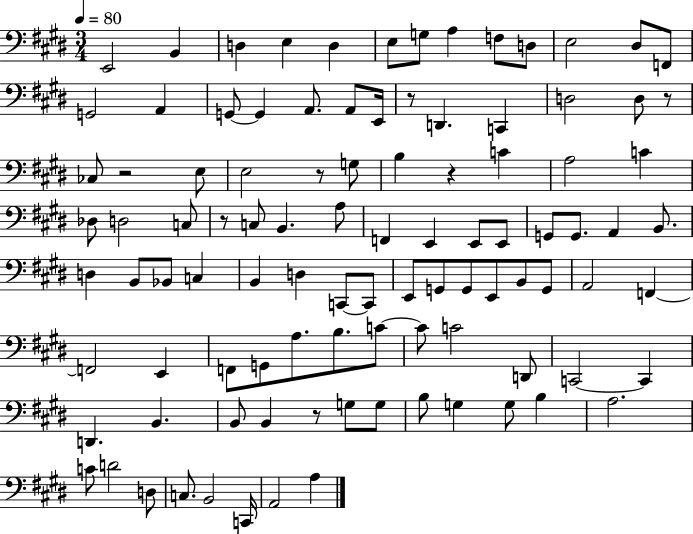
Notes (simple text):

E2/h B2/q D3/q E3/q D3/q E3/e G3/e A3/q F3/e D3/e E3/h D#3/e F2/e G2/h A2/q G2/e G2/q A2/e. A2/e E2/s R/e D2/q. C2/q D3/h D3/e R/e Cb3/e R/h E3/e E3/h R/e G3/e B3/q R/q C4/q A3/h C4/q Db3/e D3/h C3/e R/e C3/e B2/q. A3/e F2/q E2/q E2/e E2/e G2/e G2/e. A2/q B2/e. D3/q B2/e Bb2/e C3/q B2/q D3/q C2/e C2/e E2/e G2/e G2/e E2/e B2/e G2/e A2/h F2/q F2/h E2/q F2/e G2/e A3/e. B3/e. C4/e C4/e C4/h D2/e C2/h C2/q D2/q. B2/q. B2/e B2/q R/e G3/e G3/e B3/e G3/q G3/e B3/q A3/h. C4/e D4/h D3/e C3/e. B2/h C2/s A2/h A3/q